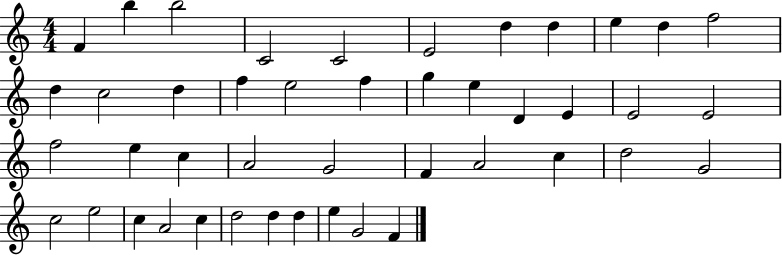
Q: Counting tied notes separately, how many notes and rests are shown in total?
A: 44